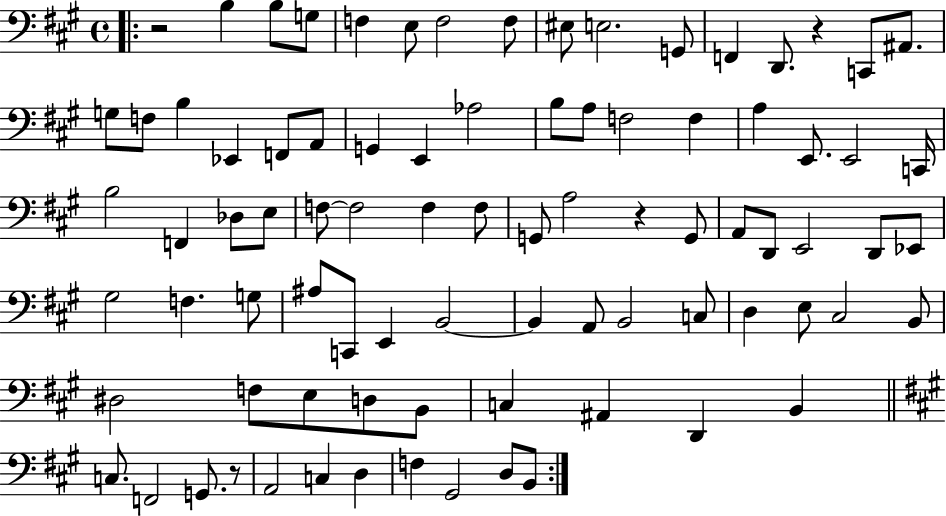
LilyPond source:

{
  \clef bass
  \time 4/4
  \defaultTimeSignature
  \key a \major
  \repeat volta 2 { \bar ".|:" r2 b4 b8 g8 | f4 e8 f2 f8 | eis8 e2. g,8 | f,4 d,8. r4 c,8 ais,8. | \break g8 f8 b4 ees,4 f,8 a,8 | g,4 e,4 aes2 | b8 a8 f2 f4 | a4 e,8. e,2 c,16 | \break b2 f,4 des8 e8 | f8~ f2 f4 f8 | g,8 a2 r4 g,8 | a,8 d,8 e,2 d,8 ees,8 | \break gis2 f4. g8 | ais8 c,8 e,4 b,2~ | b,4 a,8 b,2 c8 | d4 e8 cis2 b,8 | \break dis2 f8 e8 d8 b,8 | c4 ais,4 d,4 b,4 | \bar "||" \break \key a \major c8. f,2 g,8. r8 | a,2 c4 d4 | f4 gis,2 d8 b,8 | }
}